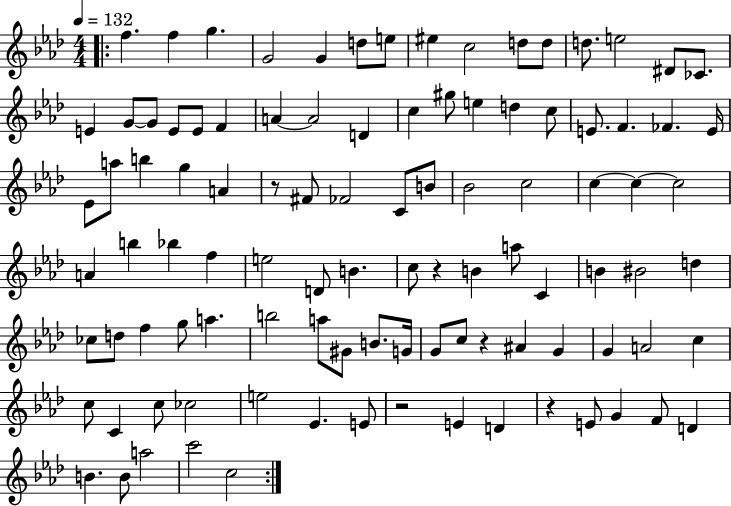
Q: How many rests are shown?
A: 5